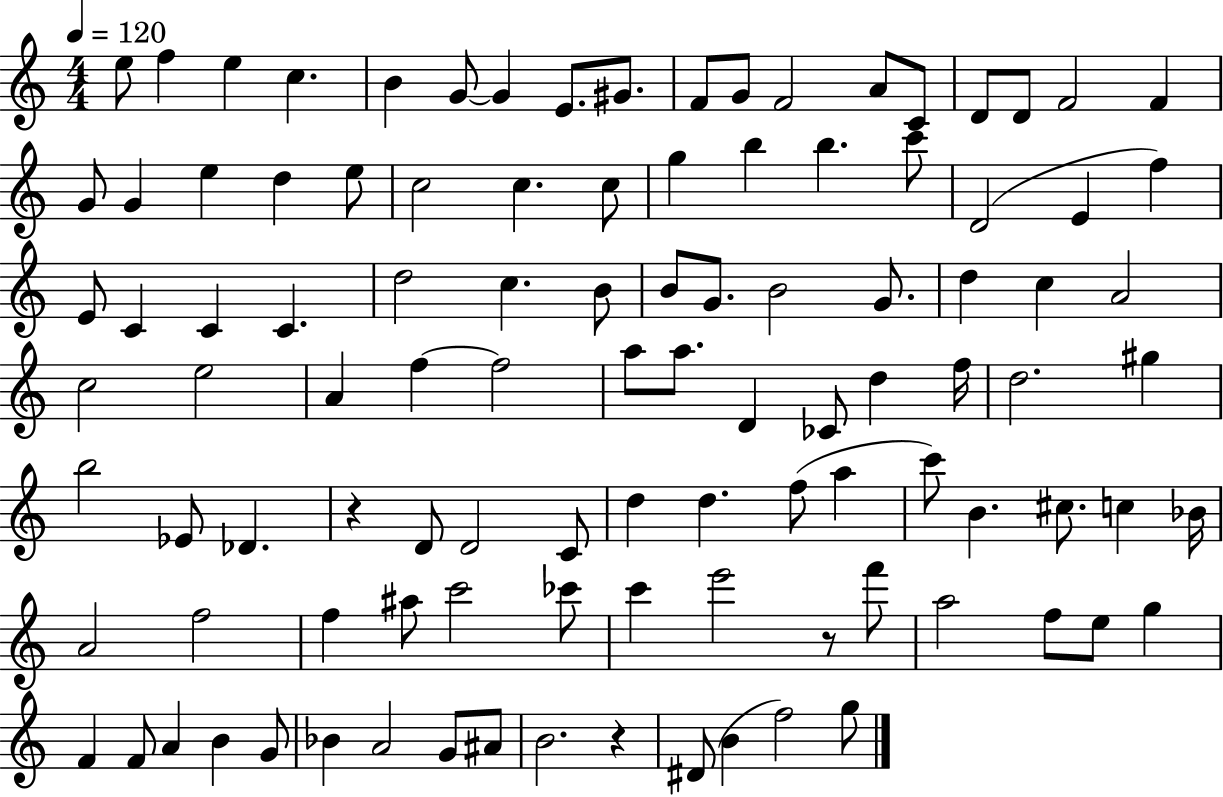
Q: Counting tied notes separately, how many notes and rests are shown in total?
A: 105